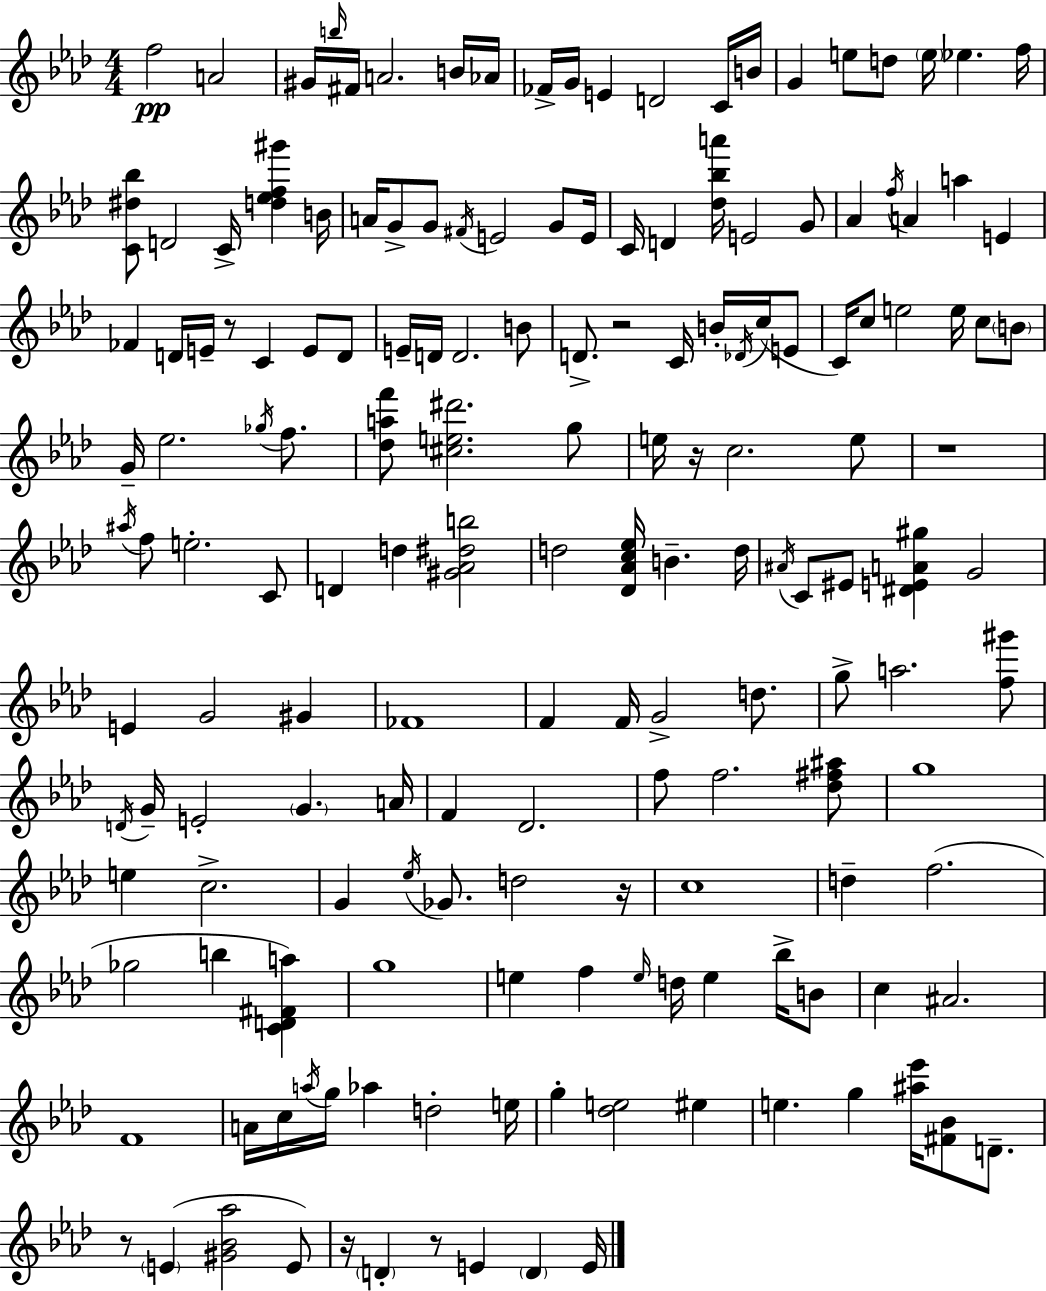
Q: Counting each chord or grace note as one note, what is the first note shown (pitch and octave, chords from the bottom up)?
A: F5